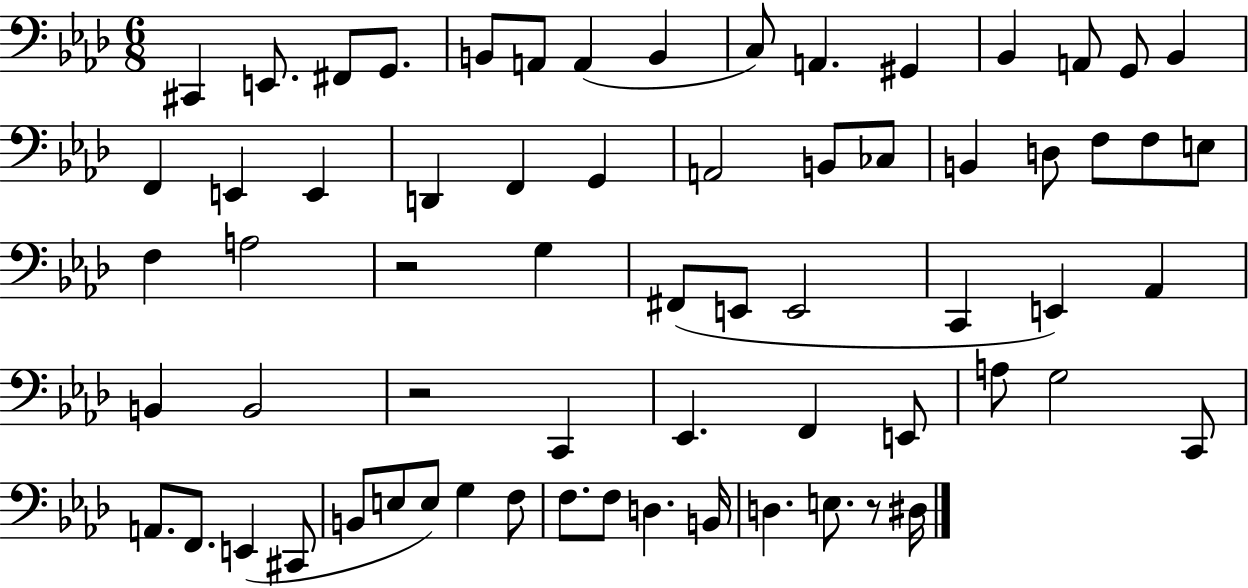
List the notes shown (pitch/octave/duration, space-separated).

C#2/q E2/e. F#2/e G2/e. B2/e A2/e A2/q B2/q C3/e A2/q. G#2/q Bb2/q A2/e G2/e Bb2/q F2/q E2/q E2/q D2/q F2/q G2/q A2/h B2/e Cb3/e B2/q D3/e F3/e F3/e E3/e F3/q A3/h R/h G3/q F#2/e E2/e E2/h C2/q E2/q Ab2/q B2/q B2/h R/h C2/q Eb2/q. F2/q E2/e A3/e G3/h C2/e A2/e. F2/e. E2/q C#2/e B2/e E3/e E3/e G3/q F3/e F3/e. F3/e D3/q. B2/s D3/q. E3/e. R/e D#3/s